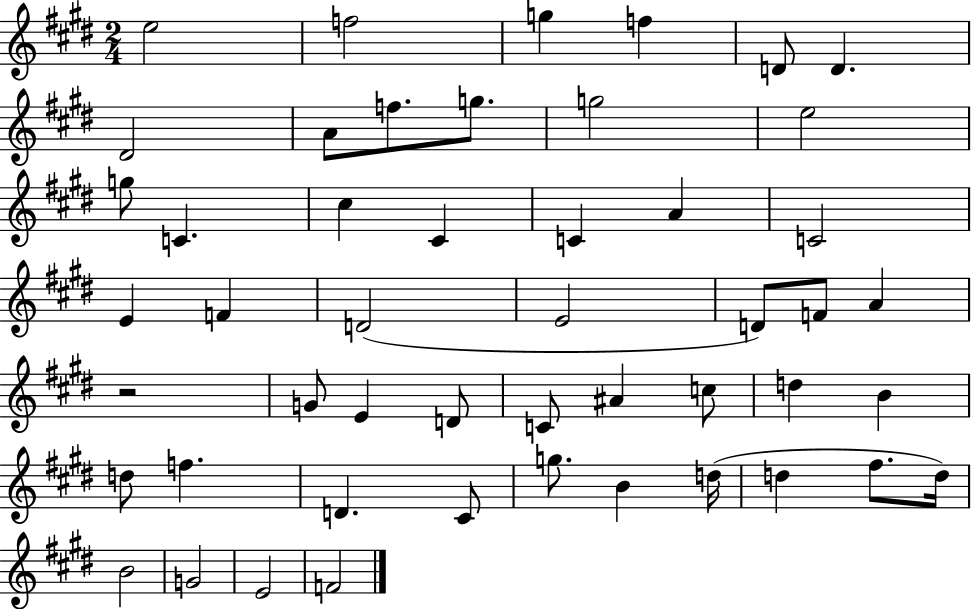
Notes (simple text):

E5/h F5/h G5/q F5/q D4/e D4/q. D#4/h A4/e F5/e. G5/e. G5/h E5/h G5/e C4/q. C#5/q C#4/q C4/q A4/q C4/h E4/q F4/q D4/h E4/h D4/e F4/e A4/q R/h G4/e E4/q D4/e C4/e A#4/q C5/e D5/q B4/q D5/e F5/q. D4/q. C#4/e G5/e. B4/q D5/s D5/q F#5/e. D5/s B4/h G4/h E4/h F4/h